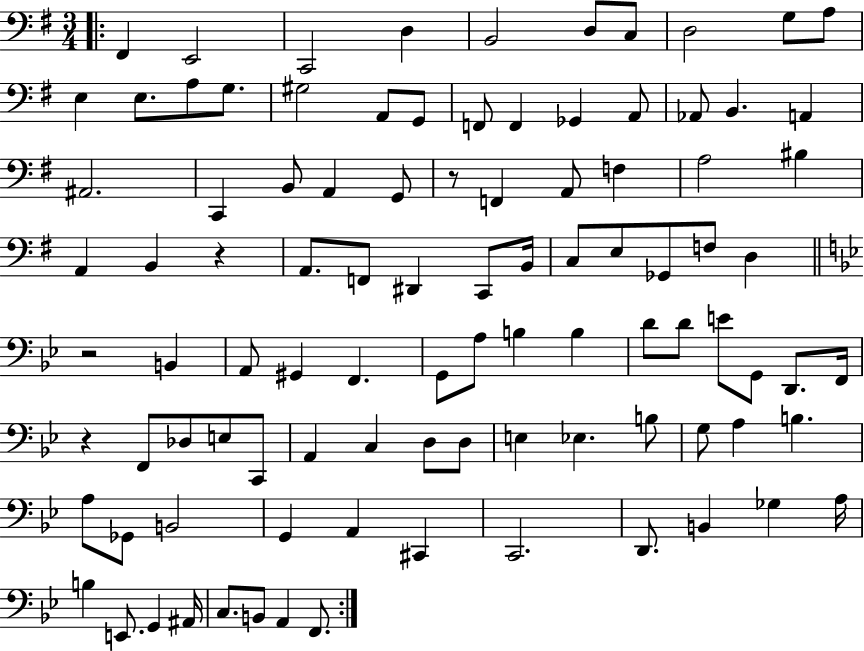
F#2/q E2/h C2/h D3/q B2/h D3/e C3/e D3/h G3/e A3/e E3/q E3/e. A3/e G3/e. G#3/h A2/e G2/e F2/e F2/q Gb2/q A2/e Ab2/e B2/q. A2/q A#2/h. C2/q B2/e A2/q G2/e R/e F2/q A2/e F3/q A3/h B#3/q A2/q B2/q R/q A2/e. F2/e D#2/q C2/e B2/s C3/e E3/e Gb2/e F3/e D3/q R/h B2/q A2/e G#2/q F2/q. G2/e A3/e B3/q B3/q D4/e D4/e E4/e G2/e D2/e. F2/s R/q F2/e Db3/e E3/e C2/e A2/q C3/q D3/e D3/e E3/q Eb3/q. B3/e G3/e A3/q B3/q. A3/e Gb2/e B2/h G2/q A2/q C#2/q C2/h. D2/e. B2/q Gb3/q A3/s B3/q E2/e. G2/q A#2/s C3/e. B2/e A2/q F2/e.